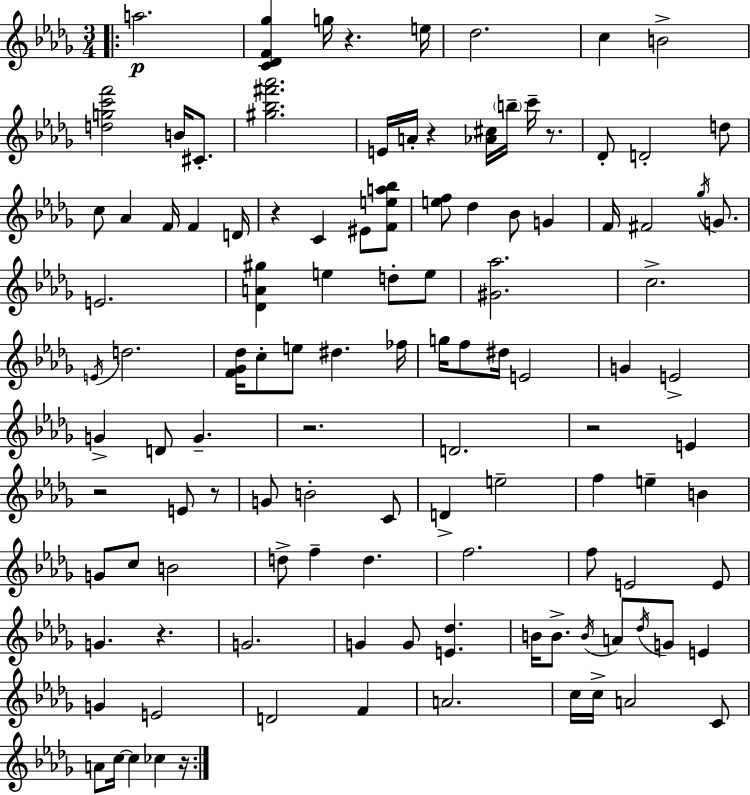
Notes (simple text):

A5/h. [C4,Db4,F4,Gb5]/q G5/s R/q. E5/s Db5/h. C5/q B4/h [D5,G5,C6,F6]/h B4/s C#4/e. [G#5,Bb5,F#6,Ab6]/h. E4/s A4/s R/q [Ab4,C#5]/s B5/s C6/s R/e. Db4/e D4/h D5/e C5/e Ab4/q F4/s F4/q D4/s R/q C4/q E#4/e [F4,E5,A5,Bb5]/e [E5,F5]/e Db5/q Bb4/e G4/q F4/s F#4/h {Gb5/s} G4/e. E4/h. [Db4,A4,G#5]/q E5/q D5/e E5/e [G#4,Ab5]/h. C5/h. {E4/s} D5/h. [F4,Gb4,Db5]/s C5/e E5/e D#5/q. Fb5/s G5/s F5/e D#5/s E4/h G4/q E4/h G4/q D4/e G4/q. R/h. D4/h. R/h E4/q R/h E4/e R/e G4/e B4/h C4/e D4/q E5/h F5/q E5/q B4/q G4/e C5/e B4/h D5/e F5/q D5/q. F5/h. F5/e E4/h E4/e G4/q. R/q. G4/h. G4/q G4/e [E4,Db5]/q. B4/s B4/e. {B4/s} A4/e {Db5/s} G4/e E4/q G4/q E4/h D4/h F4/q A4/h. C5/s C5/s A4/h C4/e A4/e C5/s C5/q Cb5/q R/s